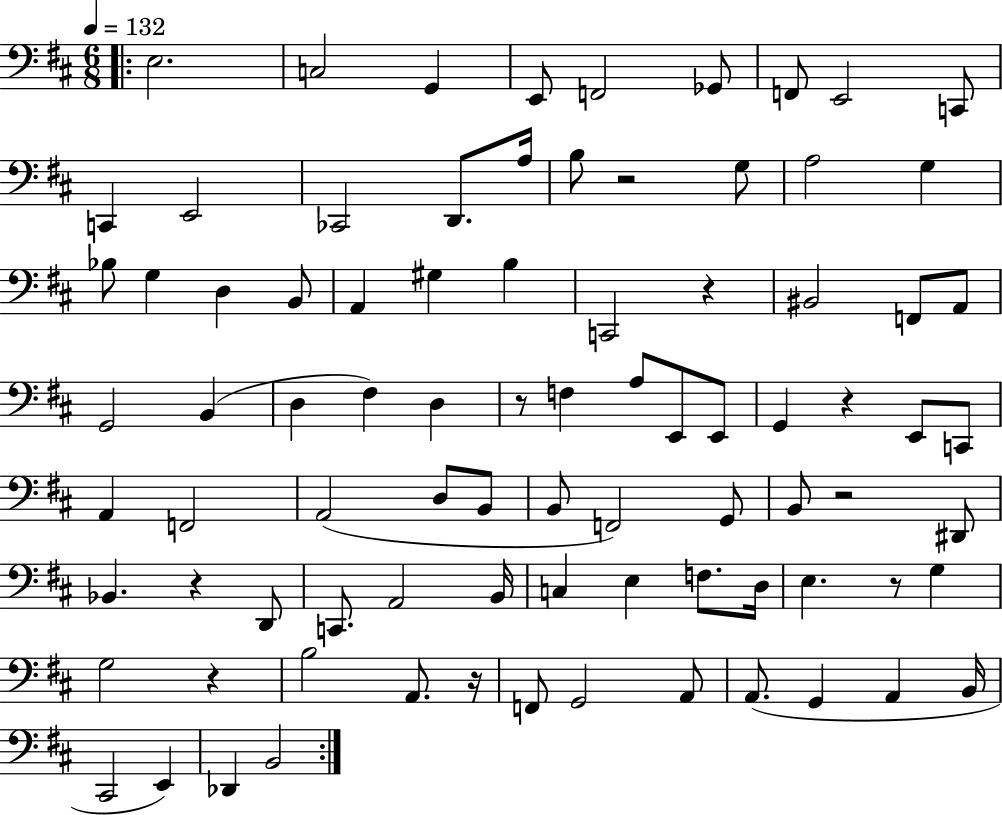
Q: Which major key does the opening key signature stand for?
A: D major